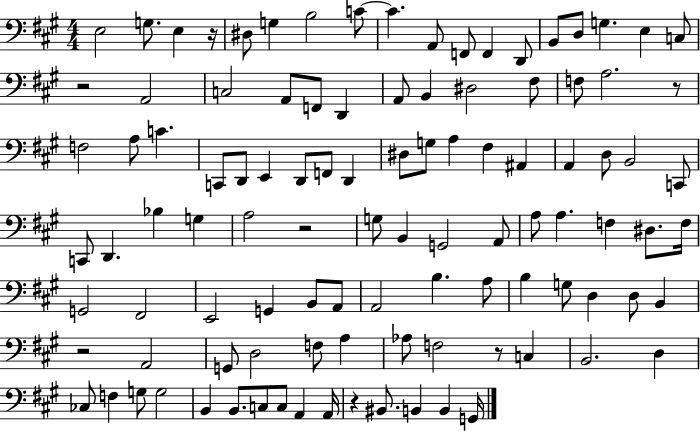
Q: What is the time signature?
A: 4/4